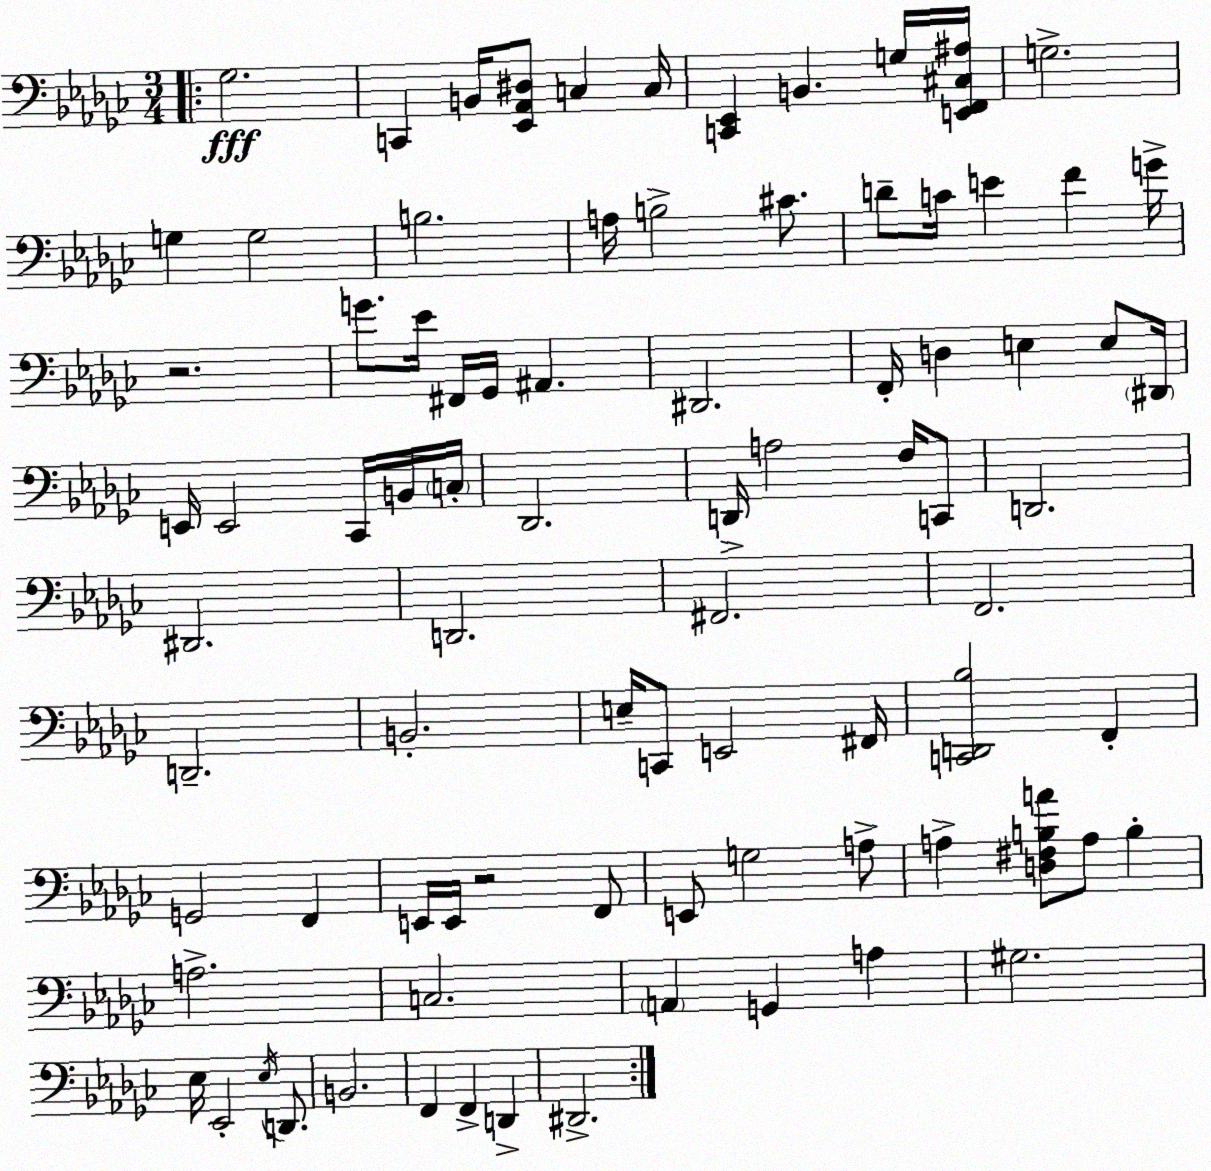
X:1
T:
M:3/4
L:1/8
K:Ebm clef=bass
|: !fff!G,6 | =C,,2 =B,,/2 [E,,A,,^D,] =C,2 =C,/2 | [=C,,E,,]2 =B,,3 =G,/2 [=E,,F,,^C,^A,]/2 | !accent!=G,6 |
=G,2 =G,4 | =B,6 | =A,/2 !accent!=B,4 ^C3/2 | !tenuto!=D =C/2 =E2 F2 !accent!=G/2 |
z6 | =G3/2 E/2 ^F,,/2 _G,,/2 ^A,,3 | ^D,,6 | .F,,/2 =D,2 =E,2 =E, ^D,,/2 |
=E,,/2 =E,,4 C,,/2 =B,,/2 .=C,/2 | D,,6 | !accent!=D,,/2 =A,4 F,/2 =C,, | =D,,6 |
^D,,6 | =D,,6 | ^F,,6 | F,,6 |
!tenuto!=D,,6 | .=B,,6 | !tenuto!=E,/2 =C,, =E,,4 ^F,,/2 | [=C,,=D,,B,]4 .F,,2 |
=G,,4 F,,2 | =E,,/2 =E,,/2 z4 F,, | =E,, =G,4 !accent!=A, | !accent!=A,2 [=D,^F,=B,=A] =A, .=B,2 |
!accent!=A,6 | =C,6 | =A,,2 =G,,2 =A,2 | ^G,6 |
E,/2 .E,,4 {/E,/2} =D,,3/2 | =B,,6 | F,,2 !accent!F,,2 !accent!=D,,2 | !accent!^D,,6 :|